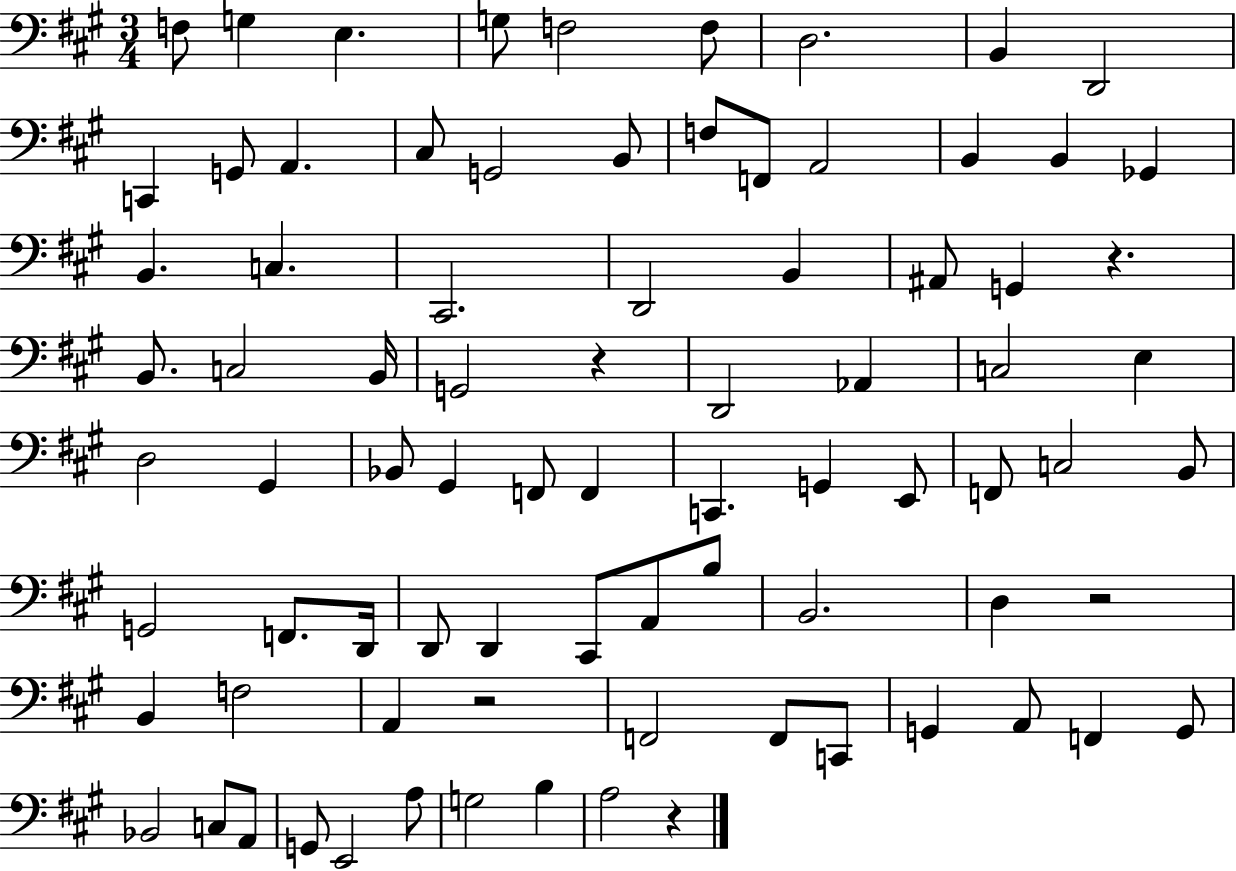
F3/e G3/q E3/q. G3/e F3/h F3/e D3/h. B2/q D2/h C2/q G2/e A2/q. C#3/e G2/h B2/e F3/e F2/e A2/h B2/q B2/q Gb2/q B2/q. C3/q. C#2/h. D2/h B2/q A#2/e G2/q R/q. B2/e. C3/h B2/s G2/h R/q D2/h Ab2/q C3/h E3/q D3/h G#2/q Bb2/e G#2/q F2/e F2/q C2/q. G2/q E2/e F2/e C3/h B2/e G2/h F2/e. D2/s D2/e D2/q C#2/e A2/e B3/e B2/h. D3/q R/h B2/q F3/h A2/q R/h F2/h F2/e C2/e G2/q A2/e F2/q G2/e Bb2/h C3/e A2/e G2/e E2/h A3/e G3/h B3/q A3/h R/q